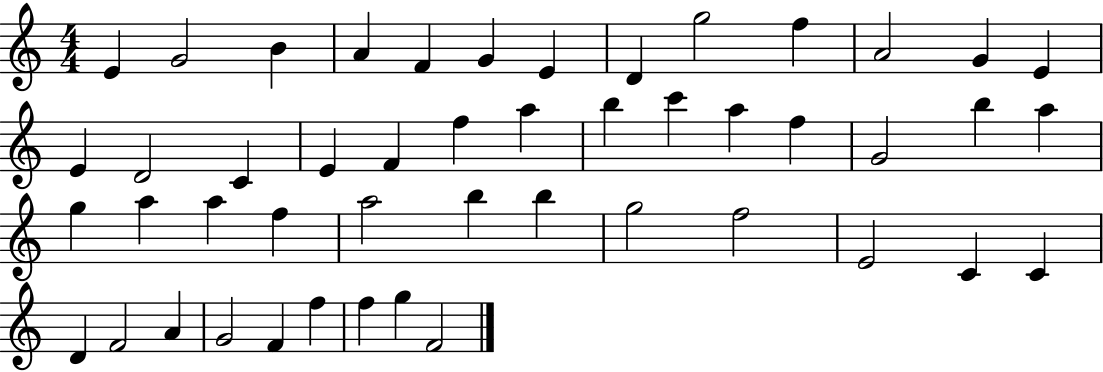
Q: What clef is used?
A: treble